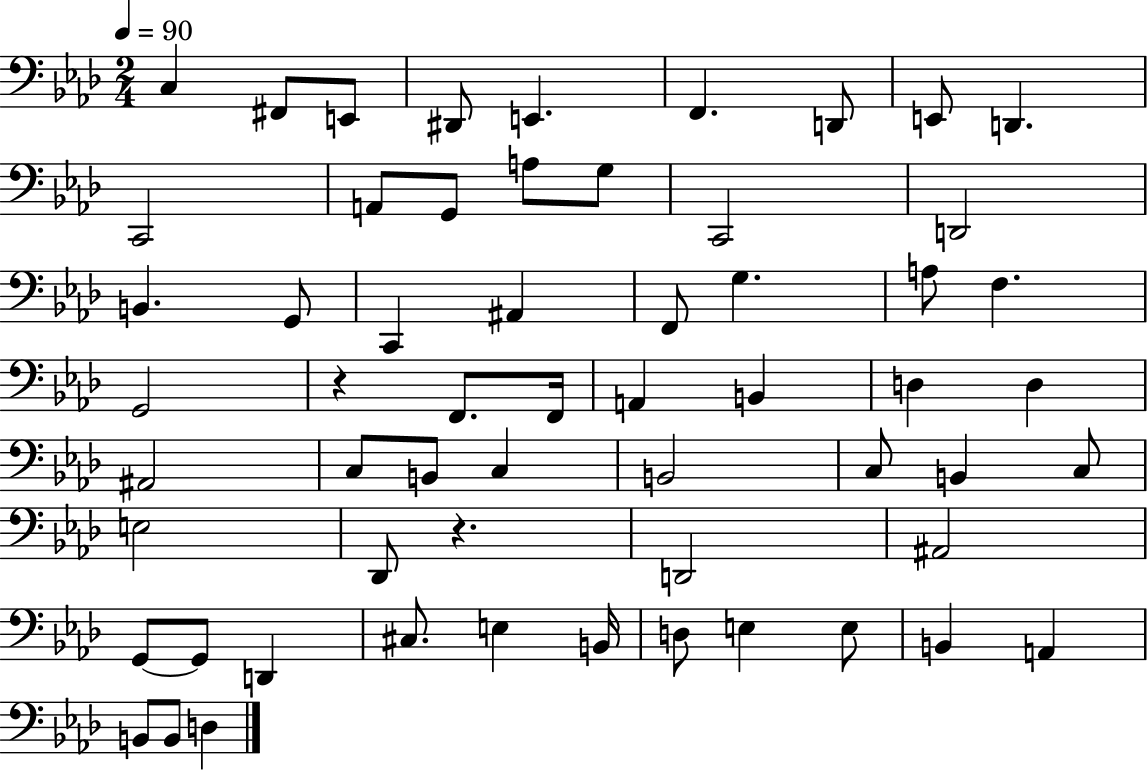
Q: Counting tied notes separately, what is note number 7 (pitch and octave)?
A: D2